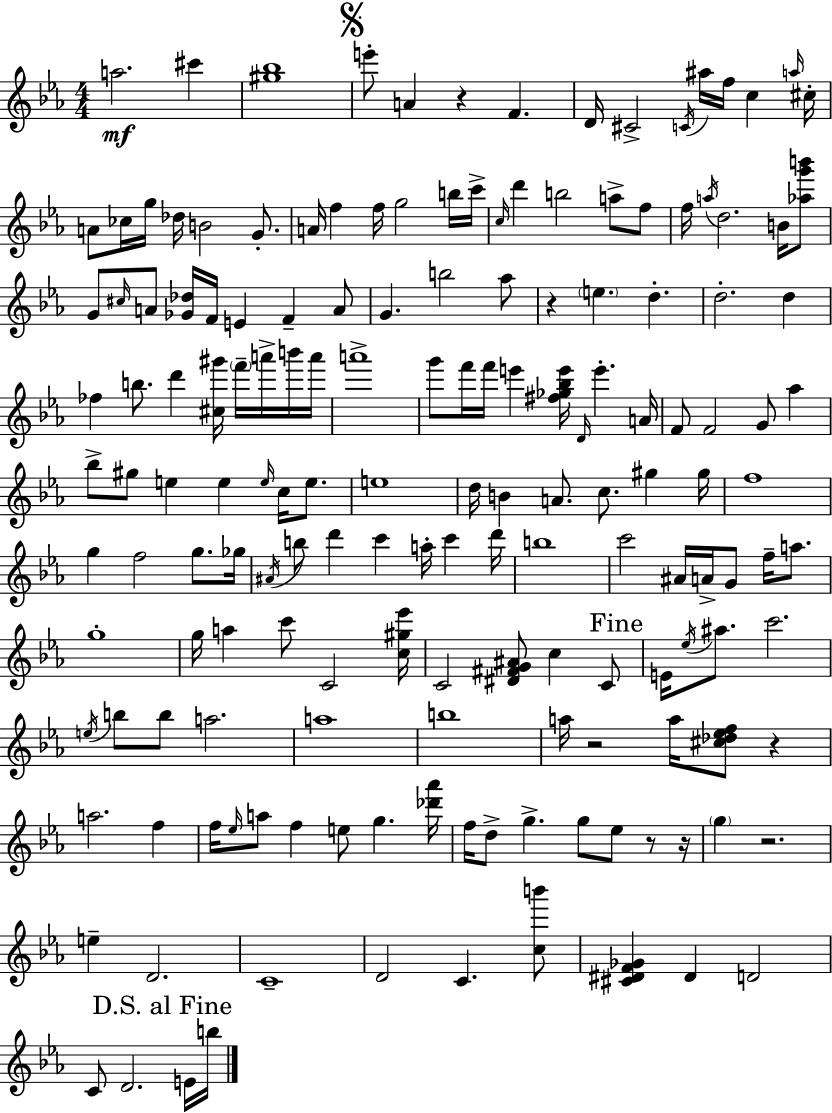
A5/h. C#6/q [G#5,Bb5]/w E6/e A4/q R/q F4/q. D4/s C#4/h {C4/s} A#5/s F5/s C5/q {A5/s} C#5/s A4/e Cb5/s G5/s Db5/s B4/h G4/e. A4/s F5/q F5/s G5/h B5/s C6/s {C5/s} D6/q B5/h A5/e F5/e F5/s {A5/s} D5/h. B4/s [Ab5,G6,B6]/e G4/e {C#5/s} A4/e [Gb4,Db5]/s F4/s E4/q F4/q A4/e G4/q. B5/h Ab5/e R/q E5/q. D5/q. D5/h. D5/q Fb5/q B5/e. D6/q [C#5,G#6]/s F6/s A6/s B6/s A6/s A6/w G6/e F6/s F6/s E6/q [F#5,Gb5,Bb5,E6]/s {D4/s} E6/q. A4/s F4/e F4/h G4/e Ab5/q Bb5/e G#5/e E5/q E5/q {E5/s} C5/s E5/e. E5/w D5/s B4/q A4/e. C5/e. G#5/q G#5/s F5/w G5/q F5/h G5/e. Gb5/s {A#4/s} B5/e D6/q C6/q A5/s C6/q D6/s B5/w C6/h A#4/s A4/s G4/e F5/s A5/e. G5/w G5/s A5/q C6/e C4/h [C5,G#5,Eb6]/s C4/h [D#4,F#4,G4,A#4]/e C5/q C4/e E4/s {Eb5/s} A#5/e. C6/h. {E5/s} B5/e B5/e A5/h. A5/w B5/w A5/s R/h A5/s [C#5,Db5,Eb5,F5]/e R/q A5/h. F5/q F5/s {Eb5/s} A5/e F5/q E5/e G5/q. [Db6,Ab6]/s F5/s D5/e G5/q. G5/e Eb5/e R/e R/s G5/q R/h. E5/q D4/h. C4/w D4/h C4/q. [C5,B6]/e [C#4,D#4,F4,Gb4]/q D#4/q D4/h C4/e D4/h. E4/s B5/s